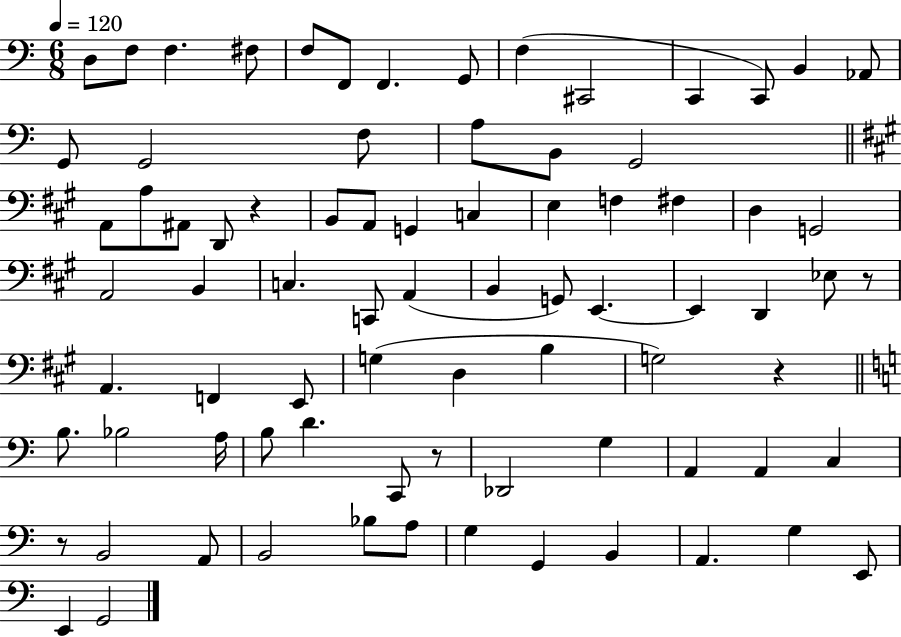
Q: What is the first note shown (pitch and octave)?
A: D3